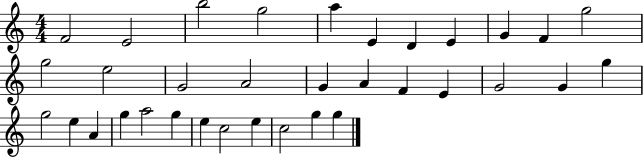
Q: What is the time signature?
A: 4/4